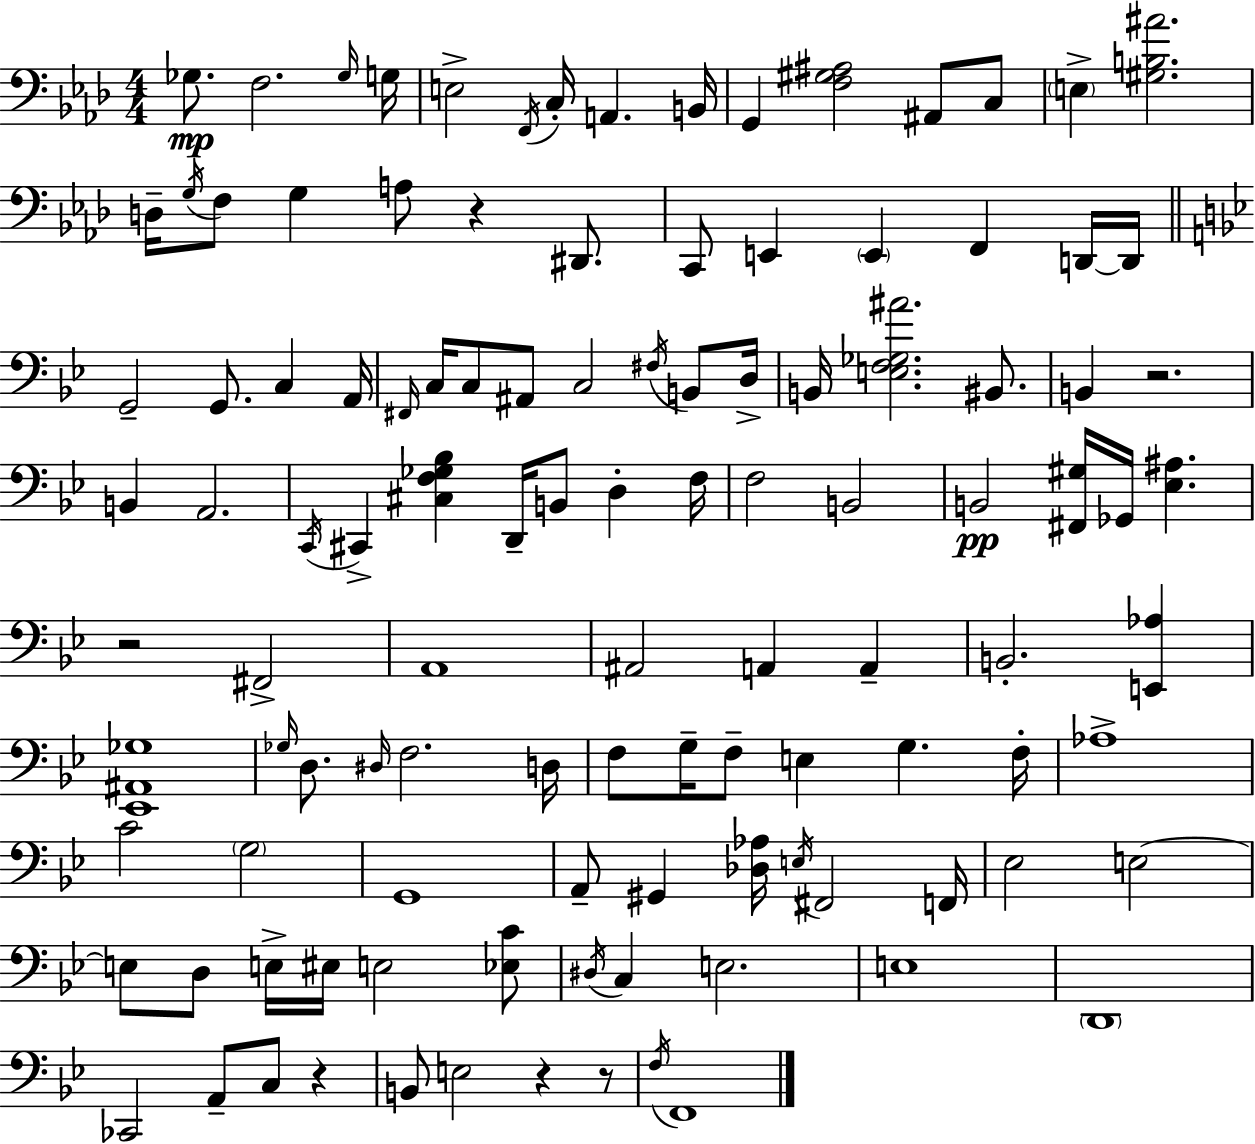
X:1
T:
M:4/4
L:1/8
K:Ab clef=bass
!mp!_G,3/2 F,6 {_G,/2} =G,/2 | !accent!=E,4 {/F,,/2} .C,/2 =A,,3 =B,,/2 | G,,2 [F,^G,^A,]4 ^A,, C, | !accent!=E,2 [^G,=B,^A]6 |
!tenuto!=D,/2 {/G,/2} F, G,2 =A, z2 ^D,,3/2 | C,, =E,,2 =E,,2 F,,2 =D,,/2- =D,,/2 ||
K:Bb clef=bass
!tenuto!G,,4 G,,3/2 C,2 A,,/2 | {^F,,/2} C,/2 C, ^A,, C,4 {/^F,/2} =B,, !accent!D,/2 | =B,,/2 [=E,F,_G,^A]6 ^B,,3/2 | =B,,2 z6 |
=B,,2 A,,6 | {/C,,/2} !accent!^C,,2 [^C,F,_G,B,]2 !tenuto!D,,/2 =B,, .D,2 F,/2 | F,4 =B,,4 | !pp!=B,,4 [^F,,^G,]/2 _G,,/2 [E,^A,]3 |
z4 !accent!^F,,4 | A,,8 | ^A,,4 =A,,2 !tenuto!=A,,2 | .=B,,6 [=E,,_A,]2 |
[E,,^A,,_G,]8 | {_G,/2} D,3/2 {^D,/2} F,6 =D,/2 | F, !tenuto!G,/2 !tenuto!F, =E,2 G,3 .F,/2 | !accent!_A,8 |
C4 G,4 | G,,8 | !tenuto!A,, ^G,,2 [_D,_A,]/2 {/=E,/2} ^F,,4 =F,,/2 | E,4 =E,4- |
=E, D, !accent!=E,/2 ^E,/2 =E,4 [_E,C] | {/^D,/2} C,2 =E,6 | =E,8 | D,,8 |
_C,,4 !tenuto!A,, =C, z2 | =B,, =E,4 z2 z | {/F,/2} F,,8 |]